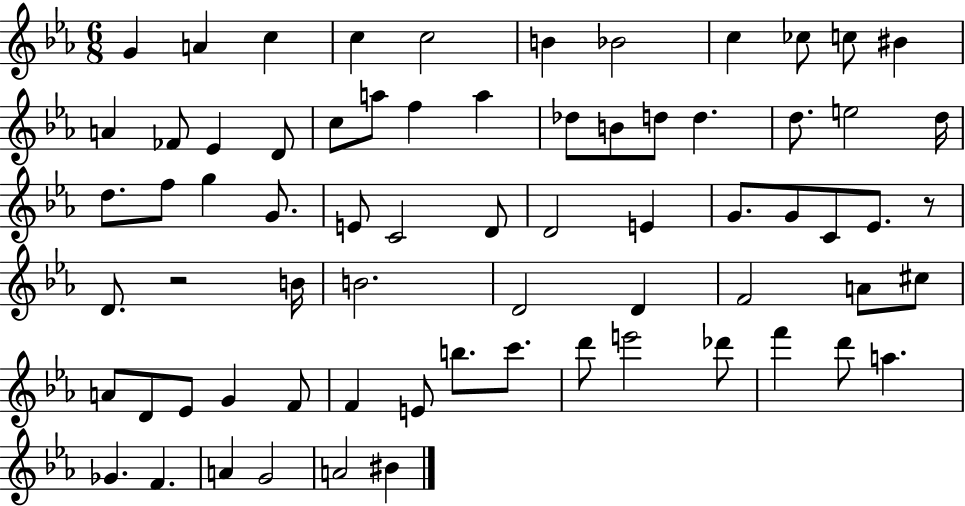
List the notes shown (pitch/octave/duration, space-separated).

G4/q A4/q C5/q C5/q C5/h B4/q Bb4/h C5/q Cb5/e C5/e B#4/q A4/q Fb4/e Eb4/q D4/e C5/e A5/e F5/q A5/q Db5/e B4/e D5/e D5/q. D5/e. E5/h D5/s D5/e. F5/e G5/q G4/e. E4/e C4/h D4/e D4/h E4/q G4/e. G4/e C4/e Eb4/e. R/e D4/e. R/h B4/s B4/h. D4/h D4/q F4/h A4/e C#5/e A4/e D4/e Eb4/e G4/q F4/e F4/q E4/e B5/e. C6/e. D6/e E6/h Db6/e F6/q D6/e A5/q. Gb4/q. F4/q. A4/q G4/h A4/h B#4/q